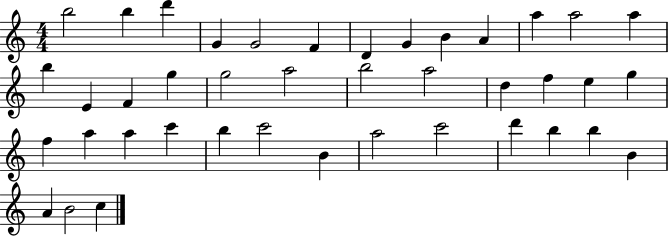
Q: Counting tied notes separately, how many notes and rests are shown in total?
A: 41